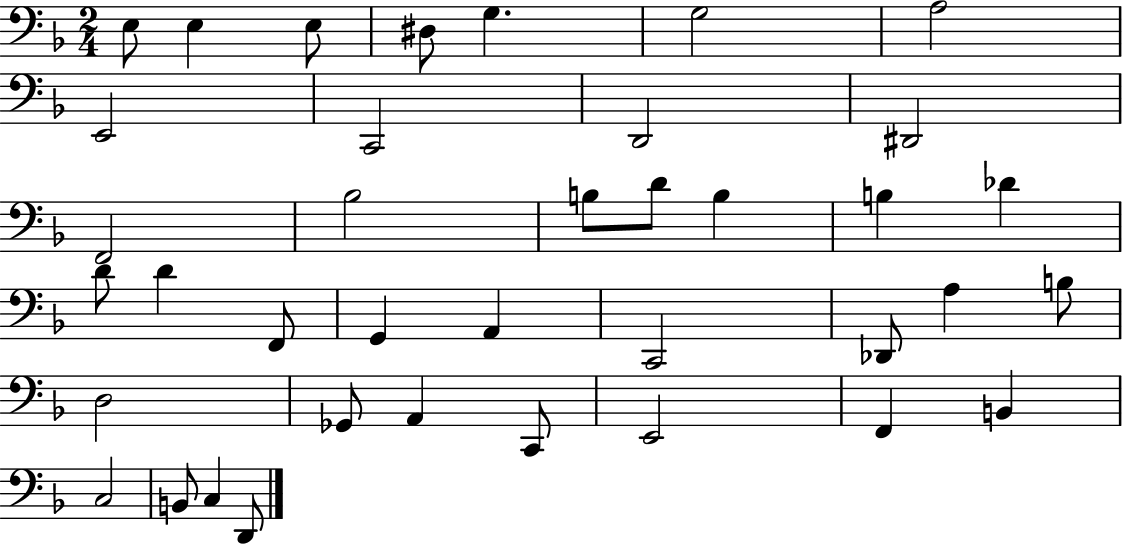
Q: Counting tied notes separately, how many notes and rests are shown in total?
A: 38